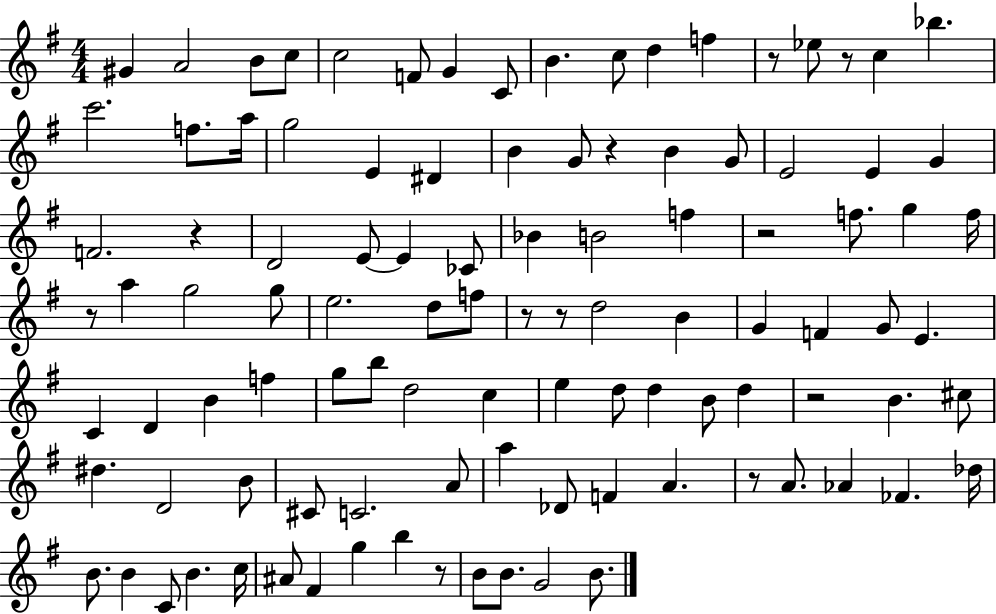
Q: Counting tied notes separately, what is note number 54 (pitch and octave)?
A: B4